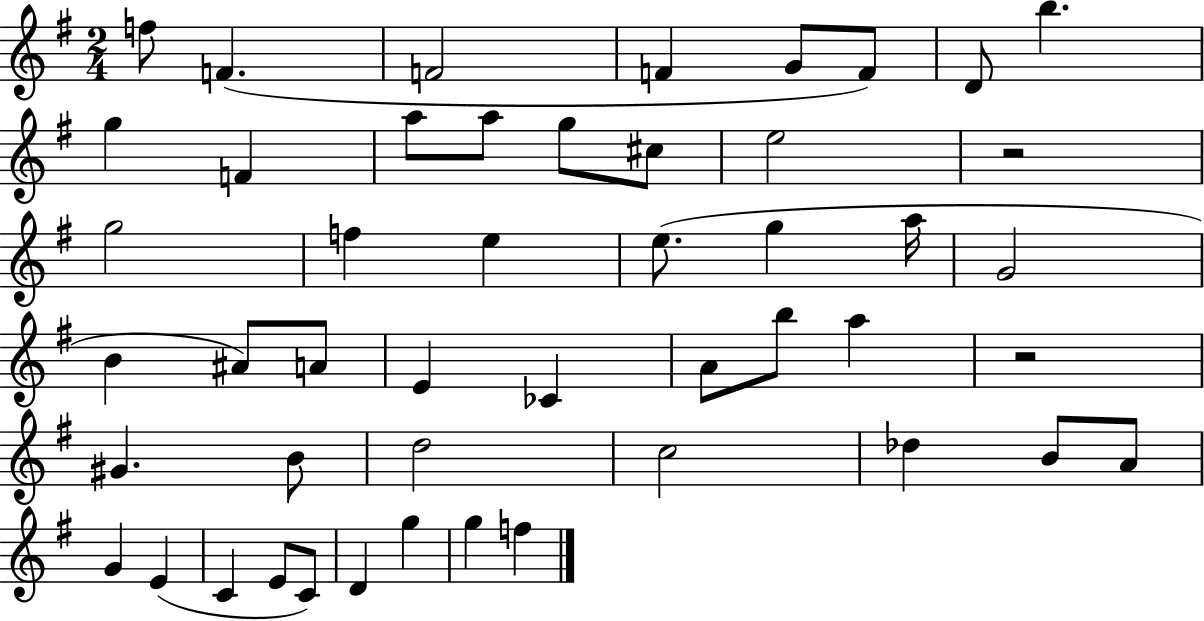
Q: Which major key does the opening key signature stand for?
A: G major